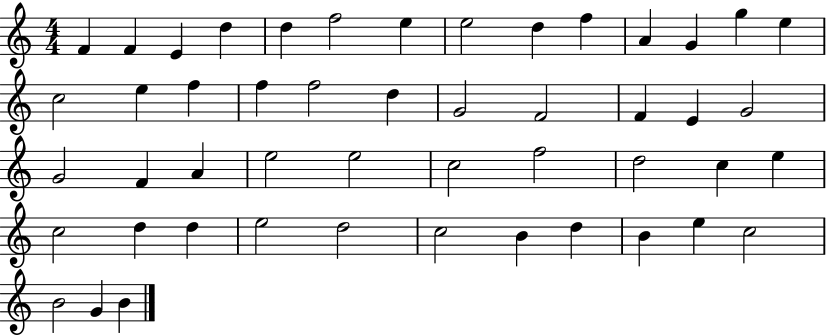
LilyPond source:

{
  \clef treble
  \numericTimeSignature
  \time 4/4
  \key c \major
  f'4 f'4 e'4 d''4 | d''4 f''2 e''4 | e''2 d''4 f''4 | a'4 g'4 g''4 e''4 | \break c''2 e''4 f''4 | f''4 f''2 d''4 | g'2 f'2 | f'4 e'4 g'2 | \break g'2 f'4 a'4 | e''2 e''2 | c''2 f''2 | d''2 c''4 e''4 | \break c''2 d''4 d''4 | e''2 d''2 | c''2 b'4 d''4 | b'4 e''4 c''2 | \break b'2 g'4 b'4 | \bar "|."
}